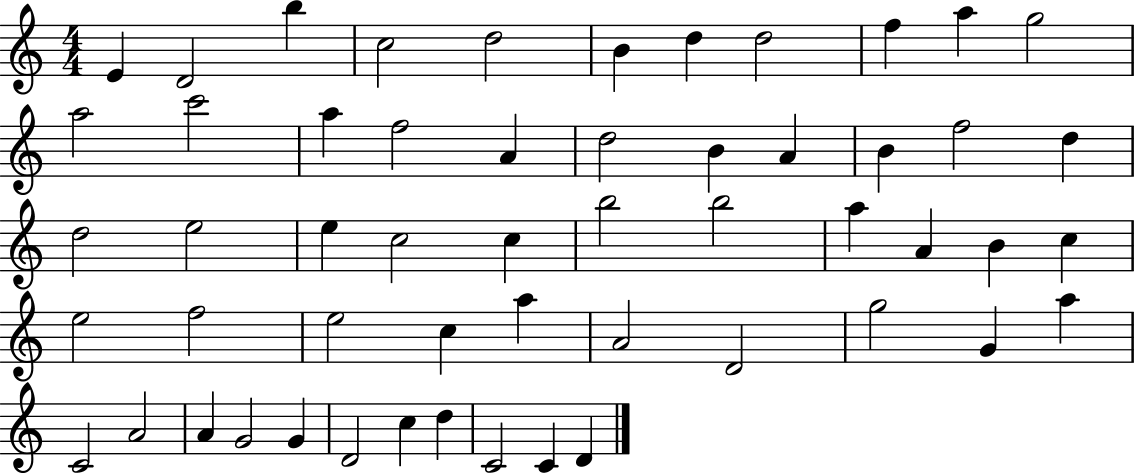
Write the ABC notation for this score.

X:1
T:
M:4/4
L:1/8
K:C
E2 D4 b2 | c4 d4 | B2 d2 d4 | f2 a2 g4 |
a4 c'4 | a2 f4 A2 | d4 B2 A2 | B2 f4 d2 |
d4 e4 | e2 c4 c2 | b4 b4 | a2 A2 B2 c2 |
e4 f4 | e4 c2 a2 | A4 D4 | g4 G2 a2 |
C4 A4 | A2 G4 G2 | D4 c2 d2 | C4 C2 D2 |]